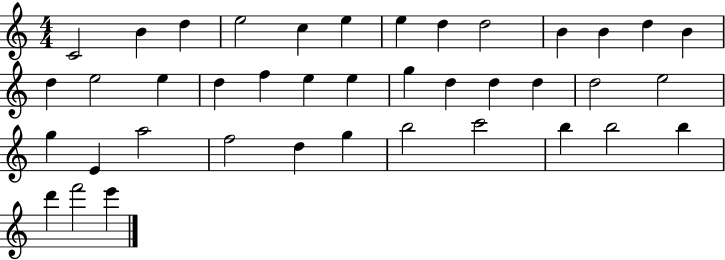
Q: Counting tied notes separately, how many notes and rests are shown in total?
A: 40